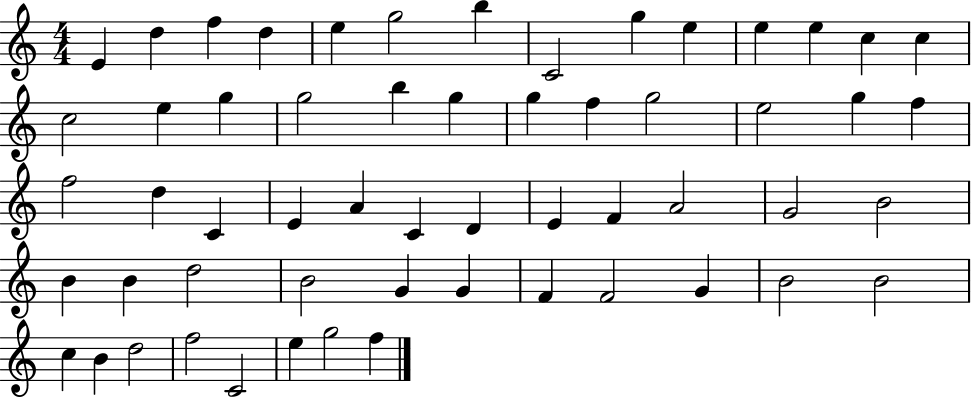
E4/q D5/q F5/q D5/q E5/q G5/h B5/q C4/h G5/q E5/q E5/q E5/q C5/q C5/q C5/h E5/q G5/q G5/h B5/q G5/q G5/q F5/q G5/h E5/h G5/q F5/q F5/h D5/q C4/q E4/q A4/q C4/q D4/q E4/q F4/q A4/h G4/h B4/h B4/q B4/q D5/h B4/h G4/q G4/q F4/q F4/h G4/q B4/h B4/h C5/q B4/q D5/h F5/h C4/h E5/q G5/h F5/q